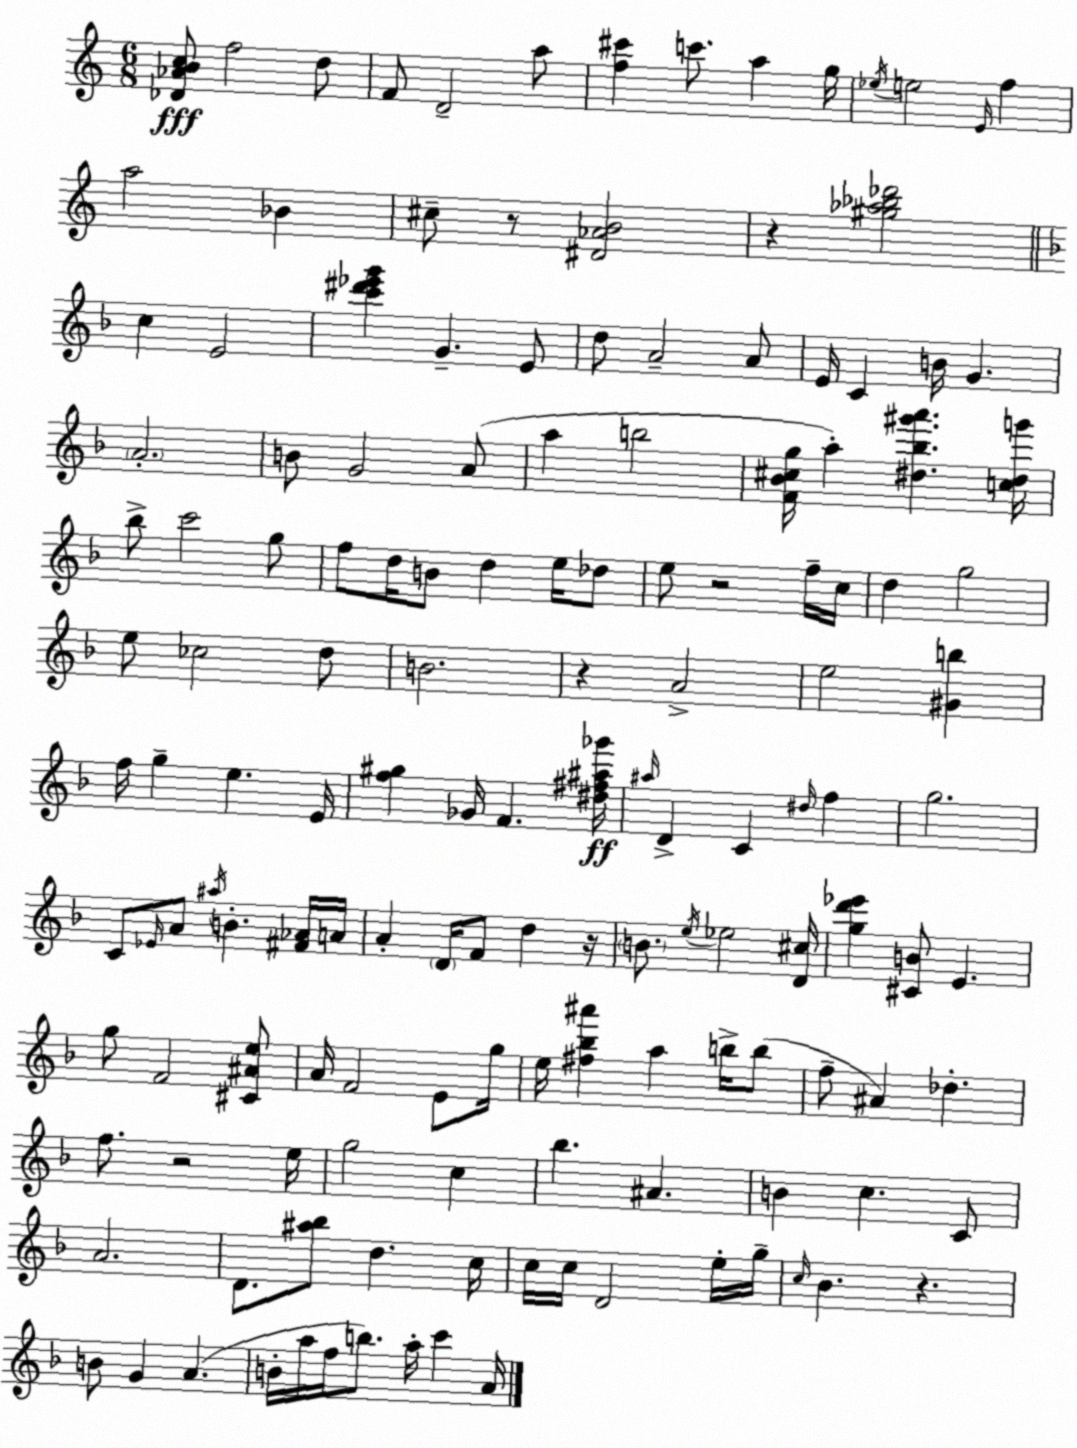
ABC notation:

X:1
T:
M:6/8
L:1/8
K:Am
!fff![_D_ABc] f4 =d | F !tenuto!D4 a | [f^c']2 =c'3/2 a2 g/2 | {/_e/2} =e4 {=E/2} f2 |
a4 _B2 | !tenuto!^c z [^D_AB]4 | z2 [^g_a_b_d']4 ||
K:F
c2 E4 | [c'^d'_e'g']2 !tenuto!G3 =E | d !tenuto!A4 A | E/2 C2 =B/2 G3 |
.A6 | =B G4 (A | a2 =b4 | [FB^cg]/2 .a2) [^db^g'a']3 [=c^d=g']/2 |
!accent!b c'4 g | f d/2 =B d2 e/2 _d | e z4 !tenuto!f/2 c/2 | d2 g4 |
e _c4 d | =B6 | z2 !accent!A4 | e4 [^G=b]2 |
f/2 !tenuto!g2 e3 E/2 | [f^g]2 _G/2 F3 !ff![^d^f^a_g']/2 | {^a/2} !accent!D2 C2 {^d/2} f2 | g6 |
C {_E/2} A {/^a/2} .=B3 [^F_A]/2 =A/2 | .A2 D/2 F d2 z/2 | =B3/2 {/e/2} _e4 [D^c]/2 | [gd'_e']2 [^C=B] =E3 |
g F4 [^C^Ae] | A/2 F4 E g/2 | e/2 [^fb^a']2 =a2 !accent!=b/2 (=b | !tenuto!f ^A2) ._d3 |
f3/2 z4 e/2 | g4 c2 | b3 ^A3 | =B2 c3 C |
A6 | D3/2 [^ab] d3 c/2 | c/2 c/2 D4 .e/2 !tenuto!g/2 | {c/2} B3 z3 |
=B G2 (A3 | .=B/2 a/2 f/2 =b3/2) .a/2 c'2 A/2 |]